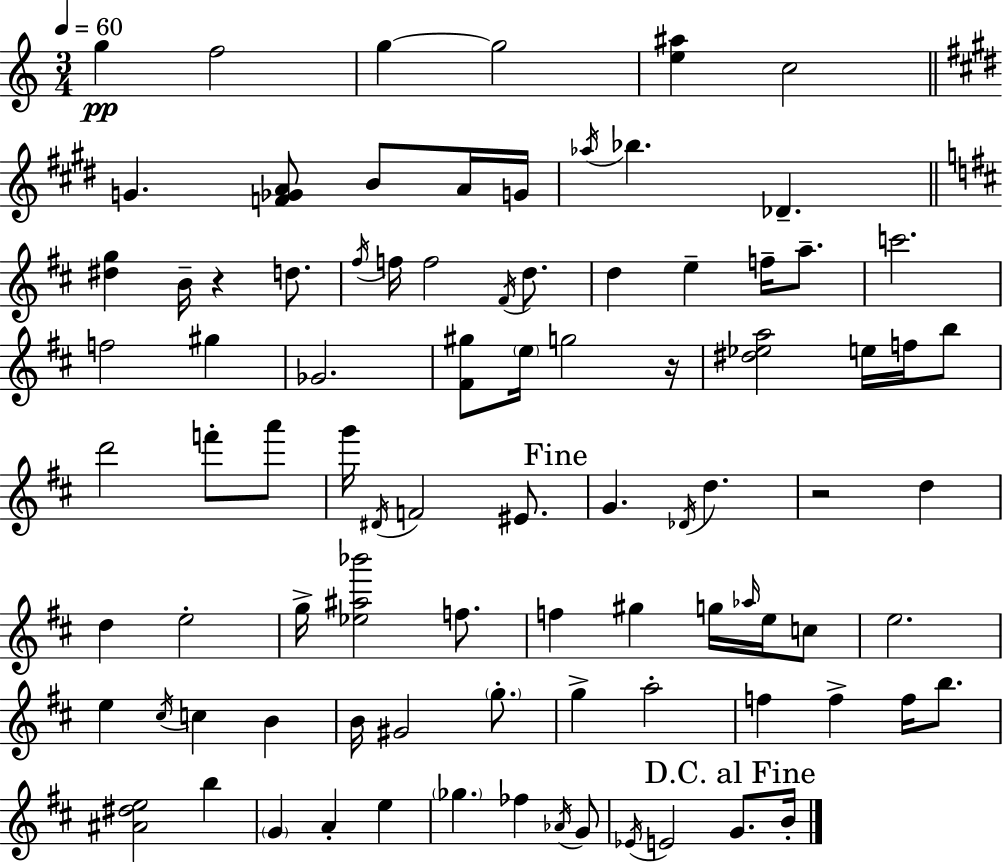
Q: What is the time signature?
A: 3/4